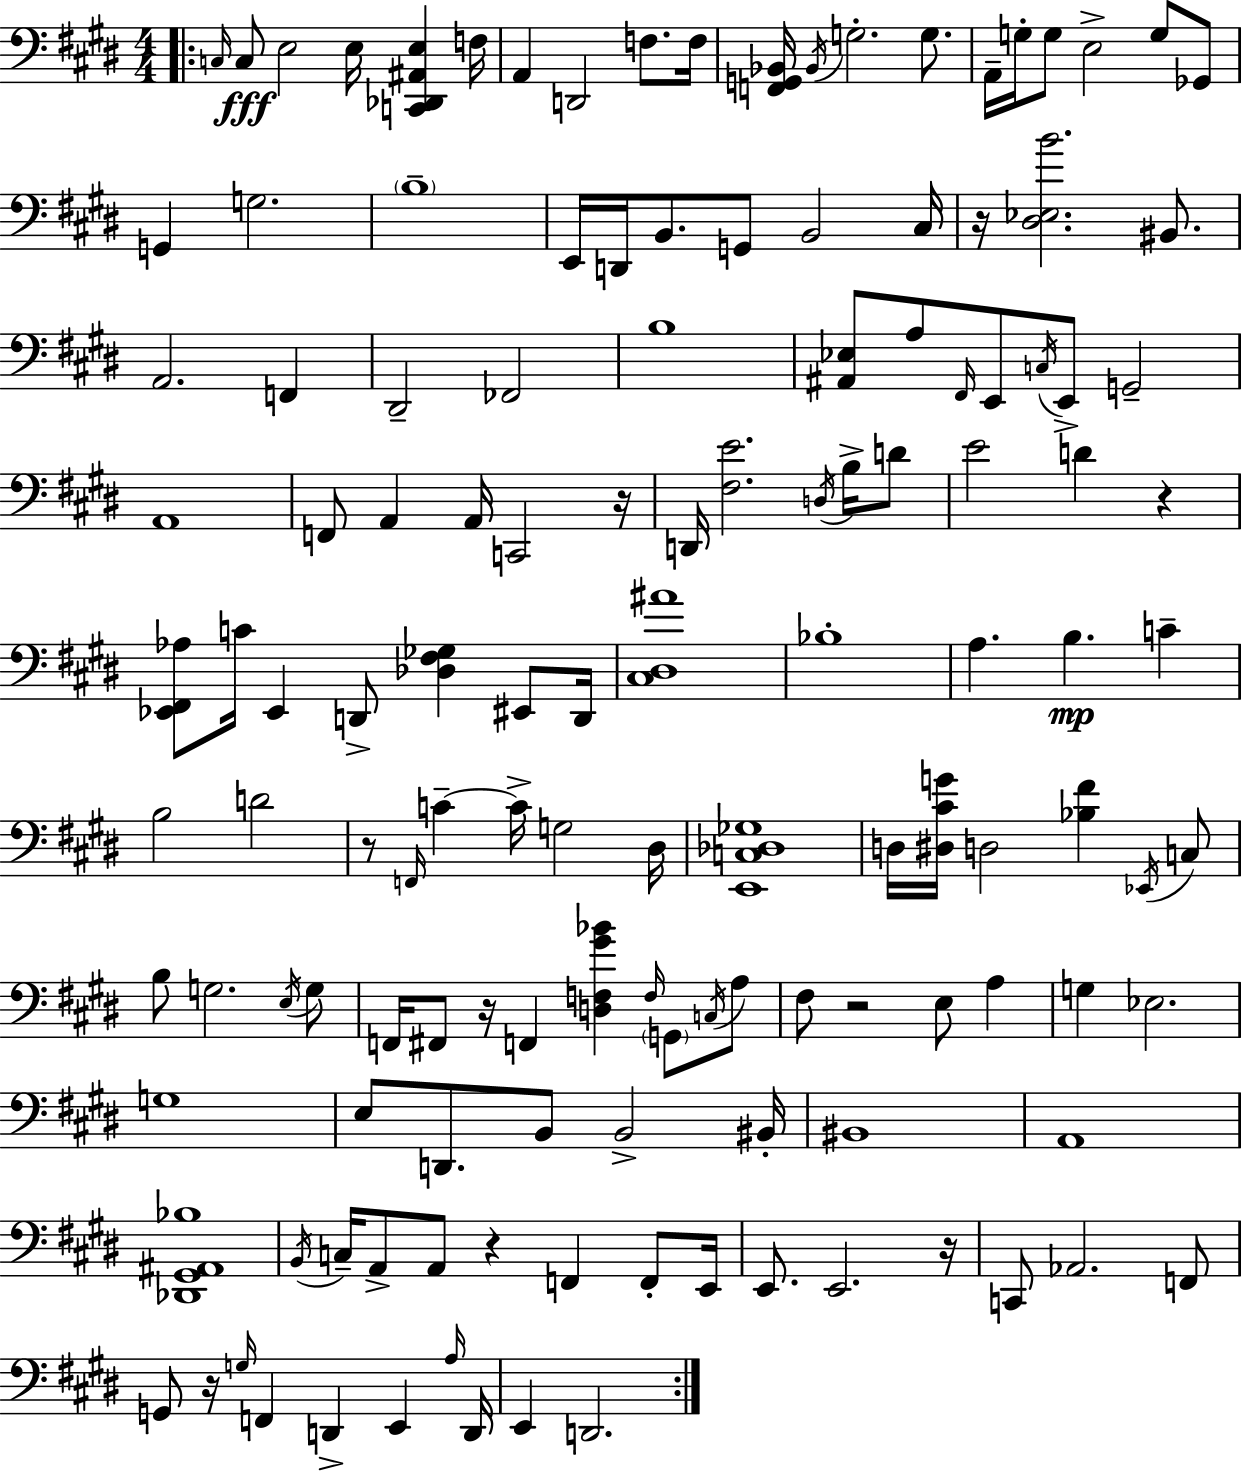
{C3/s} C3/e E3/h E3/s [C2,Db2,A#2,E3]/q F3/s A2/q D2/h F3/e. F3/s [F2,G2,Bb2]/s {Bb2/s} G3/h. G3/e. A2/s G3/s G3/e E3/h G3/e Gb2/e G2/q G3/h. B3/w E2/s D2/s B2/e. G2/e B2/h C#3/s R/s [D#3,Eb3,B4]/h. B#2/e. A2/h. F2/q D#2/h Fb2/h B3/w [A#2,Eb3]/e A3/e {F#2/s} E2/e {C3/s} E2/e G2/h A2/w F2/e A2/q A2/s C2/h R/s D2/s [F#3,E4]/h. {D3/s} B3/s D4/e E4/h D4/q R/q [Eb2,F#2,Ab3]/e C4/s Eb2/q D2/e [Db3,F#3,Gb3]/q E#2/e D2/s [C#3,D#3,A#4]/w Bb3/w A3/q. B3/q. C4/q B3/h D4/h R/e {F2/s} C4/q C4/s G3/h D#3/s [E2,C3,Db3,Gb3]/w D3/s [D#3,C#4,G4]/s D3/h [Bb3,F#4]/q {Eb2/s} C3/e B3/e G3/h. {E3/s} G3/e F2/s F#2/e R/s F2/q [D3,F3,G#4,Bb4]/q {F3/s} G2/e {C3/s} A3/e F#3/e R/h E3/e A3/q G3/q Eb3/h. G3/w E3/e D2/e. B2/e B2/h B#2/s B#2/w A2/w [Db2,G#2,A#2,Bb3]/w {B2/s} C3/s A2/e A2/e R/q F2/q F2/e E2/s E2/e. E2/h. R/s C2/e Ab2/h. F2/e G2/e R/s {G3/s} F2/q D2/q E2/q {A3/s} D2/s E2/q D2/h.